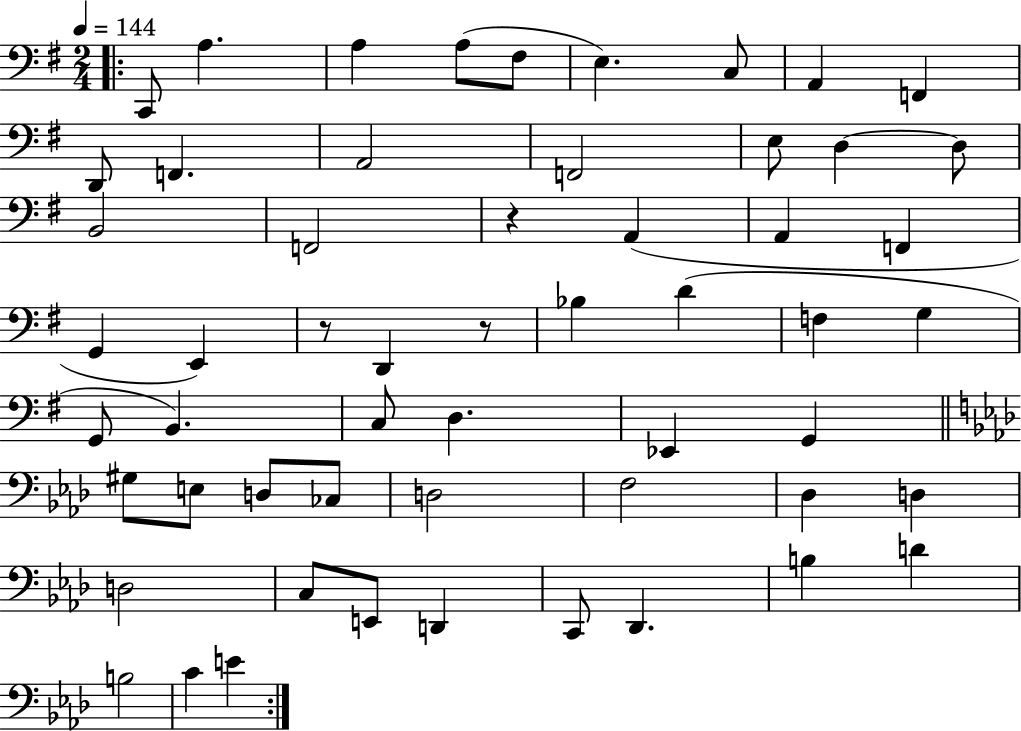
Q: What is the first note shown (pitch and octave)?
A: C2